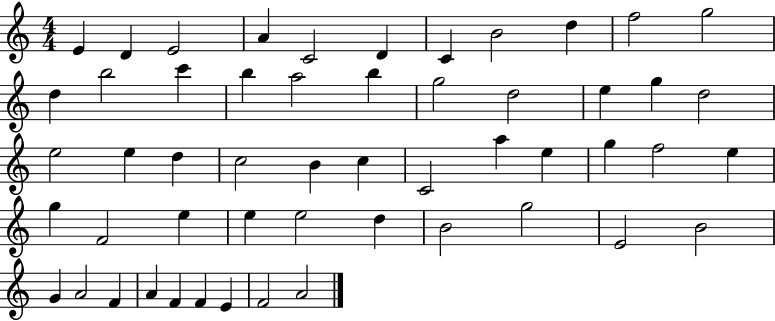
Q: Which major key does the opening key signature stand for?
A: C major